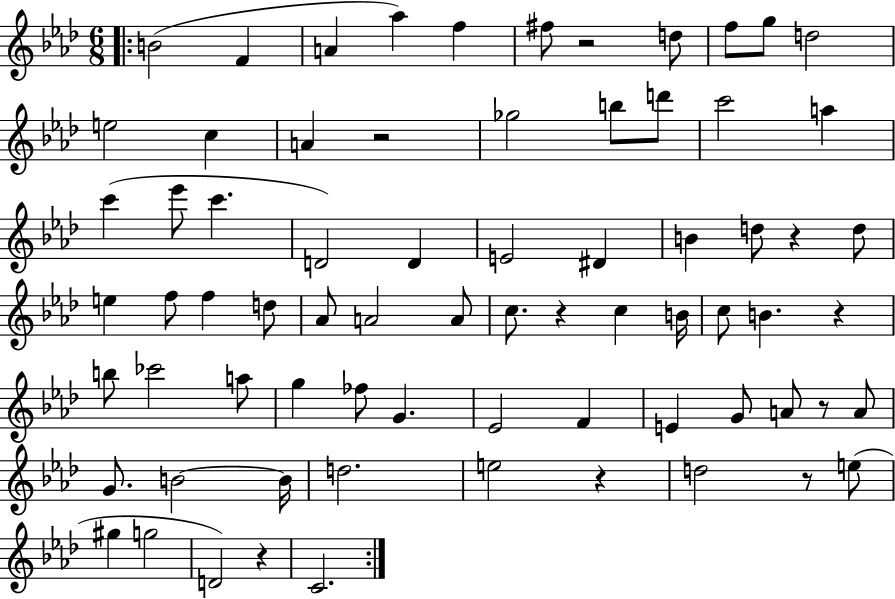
B4/h F4/q A4/q Ab5/q F5/q F#5/e R/h D5/e F5/e G5/e D5/h E5/h C5/q A4/q R/h Gb5/h B5/e D6/e C6/h A5/q C6/q Eb6/e C6/q. D4/h D4/q E4/h D#4/q B4/q D5/e R/q D5/e E5/q F5/e F5/q D5/e Ab4/e A4/h A4/e C5/e. R/q C5/q B4/s C5/e B4/q. R/q B5/e Cb6/h A5/e G5/q Fb5/e G4/q. Eb4/h F4/q E4/q G4/e A4/e R/e A4/e G4/e. B4/h B4/s D5/h. E5/h R/q D5/h R/e E5/e G#5/q G5/h D4/h R/q C4/h.